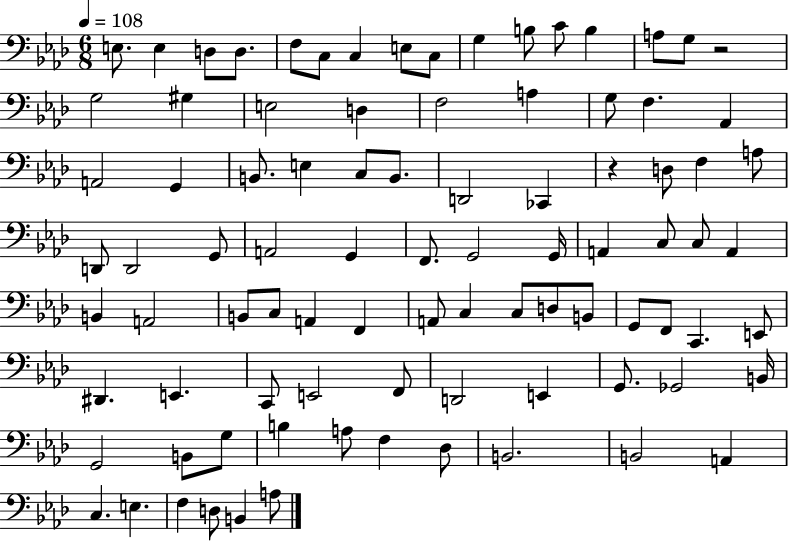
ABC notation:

X:1
T:
M:6/8
L:1/8
Q:1/4=108
K:Ab clef=bass
=E,3/2 =E,2 =D, =D,3/2 | F, C, C,2 =E, C, | G,2 =B, C =B,2 | =A, G, z4 |
G,4 ^G,2 | =E,4 =D,2 | F,4 =A,2 | G, F,3 A,,2 |
=A,,4 G,,2 | =B,,3/2 =E,2 C, =B,,3/2 | =D,,4 _C,,2 | z2 =D, F,2 =A, |
=D,, =D,,4 G,, | =A,,4 G,,2 | F,,3/2 G,,4 G,,/2 | =A,,2 C, C, =A,,2 |
=B,,2 =A,,4 | =B,, C, =A,,2 F,,2 | =A,, C,2 C, =D, =B,, | G,, F,, C,,3 =E,, |
^D,,3 =E,,3 | C,, =E,,4 F,, | =D,,4 =E,,2 | G,,3/2 _G,,4 =B,,/2 |
G,,4 =B,, G, | =B,2 =A, F,2 D, | =B,,6 | =B,,4 =A,,2 |
C,3 =E,3 | F,2 =D, =B,,2 =A, |]